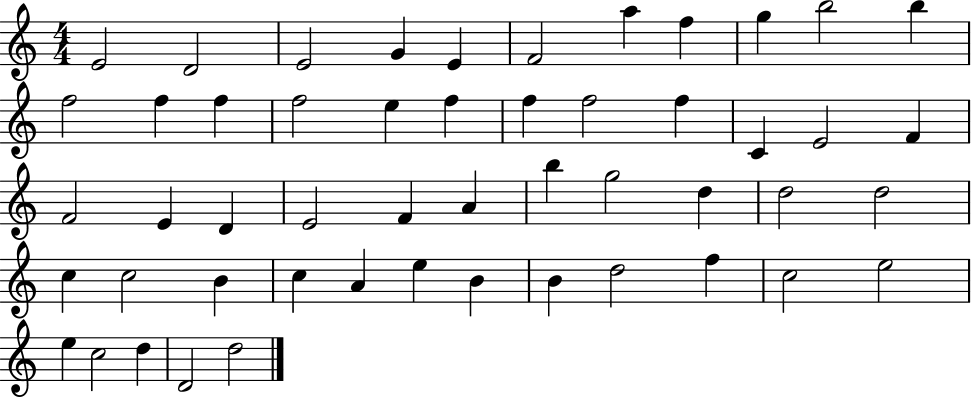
X:1
T:
M:4/4
L:1/8
K:C
E4 D4 | E4 G2 E2 | F4 a2 f2 | g2 b4 b2 |
f4 f2 f2 | f4 e2 f2 | f2 f4 f2 | C2 E4 F2 |
F4 E2 D2 | E4 F2 A2 | b2 g4 d2 | d4 d4 |
c2 c4 B2 | c2 A2 e2 B2 | B2 d4 f2 | c4 e4 |
e2 c4 d2 | D4 d4 |]